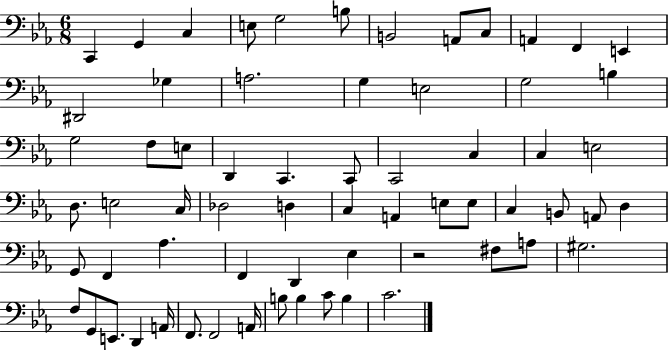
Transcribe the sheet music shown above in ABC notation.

X:1
T:
M:6/8
L:1/8
K:Eb clef=bass
C,,2 G,,2 C,2 | =E, G,4 =B, | =B,,4 =A,, C, | =A,,2 F,,2 =E,,2 |
^D,,4 _G,2 | =A,6 | G,2 =E,4 | G,4 =B,2 |
G,4 F, =E, | D,,2 C,,3 C,, | C,,4 C,2 | C,2 =E,4 |
D,3/2 =E,4 C,/2 | _D,4 =D,2 | C,2 =A,,2 =E, =E, | C,2 =B,, =A,, D,2 |
G,, F,,2 A,3 | F,,2 D,,2 E,2 | z4 ^F, =A, | ^G,6 |
F, G,, =E,,3/2 D,,2 =A,,/2 | F,,3/2 F,,4 =A,,/2 | =B, =B,2 C =B,2 | C6 |]